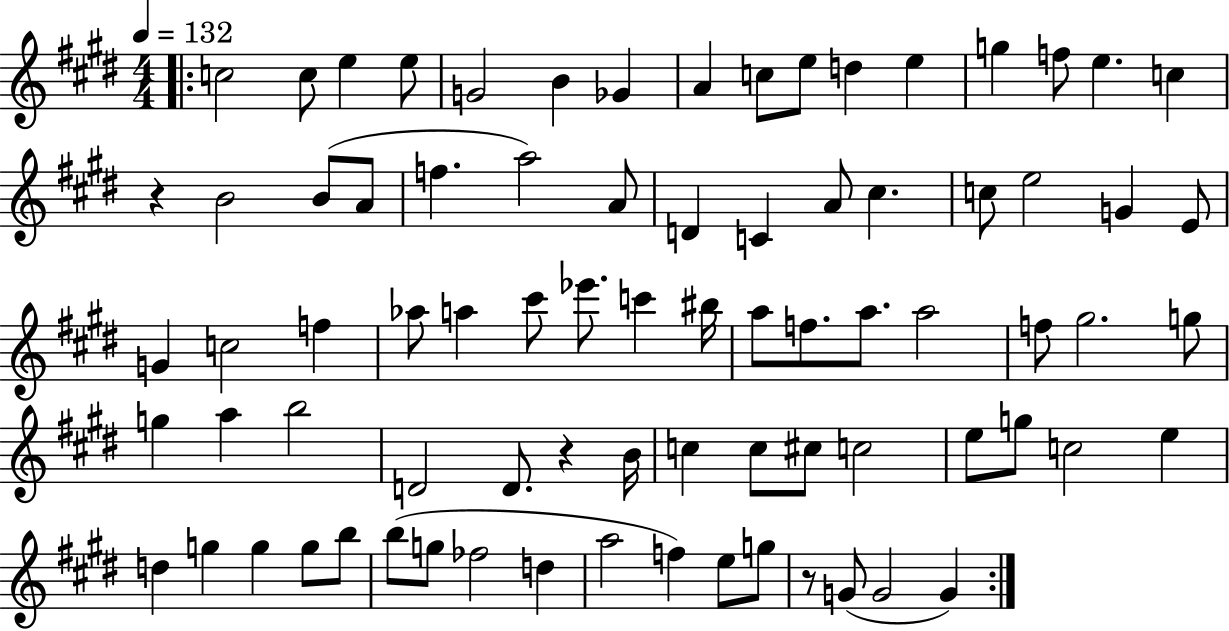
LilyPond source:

{
  \clef treble
  \numericTimeSignature
  \time 4/4
  \key e \major
  \tempo 4 = 132
  \repeat volta 2 { \bar ".|:" c''2 c''8 e''4 e''8 | g'2 b'4 ges'4 | a'4 c''8 e''8 d''4 e''4 | g''4 f''8 e''4. c''4 | \break r4 b'2 b'8( a'8 | f''4. a''2) a'8 | d'4 c'4 a'8 cis''4. | c''8 e''2 g'4 e'8 | \break g'4 c''2 f''4 | aes''8 a''4 cis'''8 ees'''8. c'''4 bis''16 | a''8 f''8. a''8. a''2 | f''8 gis''2. g''8 | \break g''4 a''4 b''2 | d'2 d'8. r4 b'16 | c''4 c''8 cis''8 c''2 | e''8 g''8 c''2 e''4 | \break d''4 g''4 g''4 g''8 b''8 | b''8( g''8 fes''2 d''4 | a''2 f''4) e''8 g''8 | r8 g'8( g'2 g'4) | \break }
}